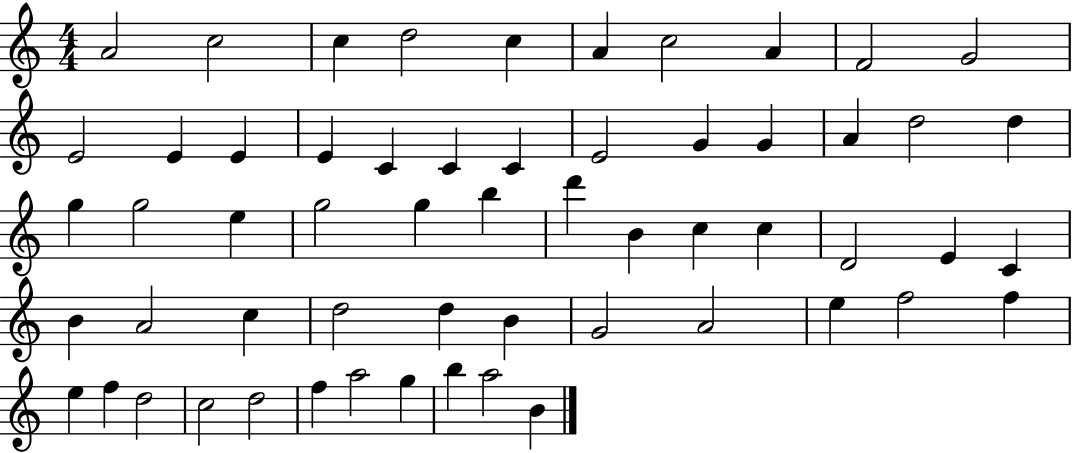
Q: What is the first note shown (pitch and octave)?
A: A4